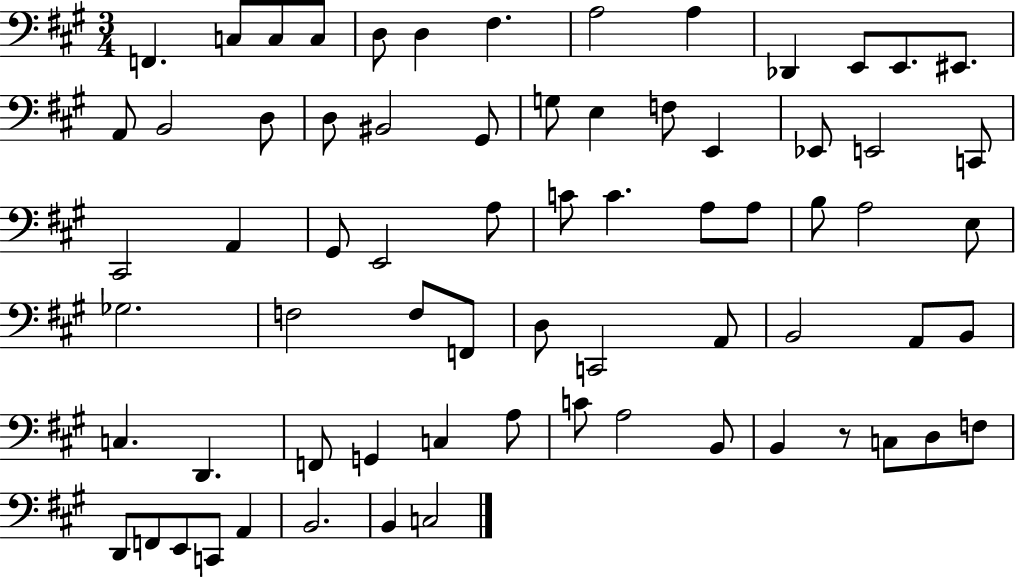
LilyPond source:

{
  \clef bass
  \numericTimeSignature
  \time 3/4
  \key a \major
  f,4. c8 c8 c8 | d8 d4 fis4. | a2 a4 | des,4 e,8 e,8. eis,8. | \break a,8 b,2 d8 | d8 bis,2 gis,8 | g8 e4 f8 e,4 | ees,8 e,2 c,8 | \break cis,2 a,4 | gis,8 e,2 a8 | c'8 c'4. a8 a8 | b8 a2 e8 | \break ges2. | f2 f8 f,8 | d8 c,2 a,8 | b,2 a,8 b,8 | \break c4. d,4. | f,8 g,4 c4 a8 | c'8 a2 b,8 | b,4 r8 c8 d8 f8 | \break d,8 f,8 e,8 c,8 a,4 | b,2. | b,4 c2 | \bar "|."
}